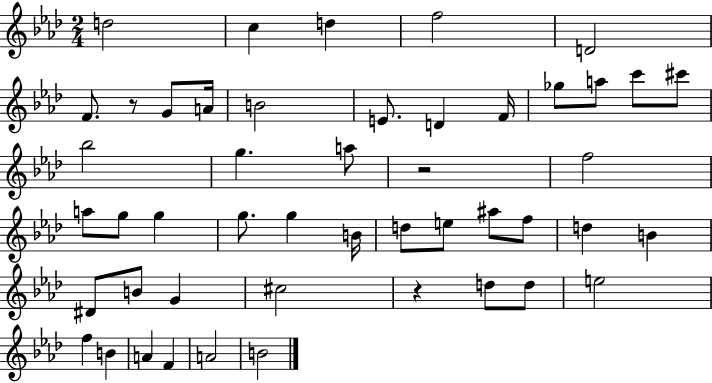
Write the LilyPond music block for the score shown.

{
  \clef treble
  \numericTimeSignature
  \time 2/4
  \key aes \major
  d''2 | c''4 d''4 | f''2 | d'2 | \break f'8. r8 g'8 a'16 | b'2 | e'8. d'4 f'16 | ges''8 a''8 c'''8 cis'''8 | \break bes''2 | g''4. a''8 | r2 | f''2 | \break a''8 g''8 g''4 | g''8. g''4 b'16 | d''8 e''8 ais''8 f''8 | d''4 b'4 | \break dis'8 b'8 g'4 | cis''2 | r4 d''8 d''8 | e''2 | \break f''4 b'4 | a'4 f'4 | a'2 | b'2 | \break \bar "|."
}